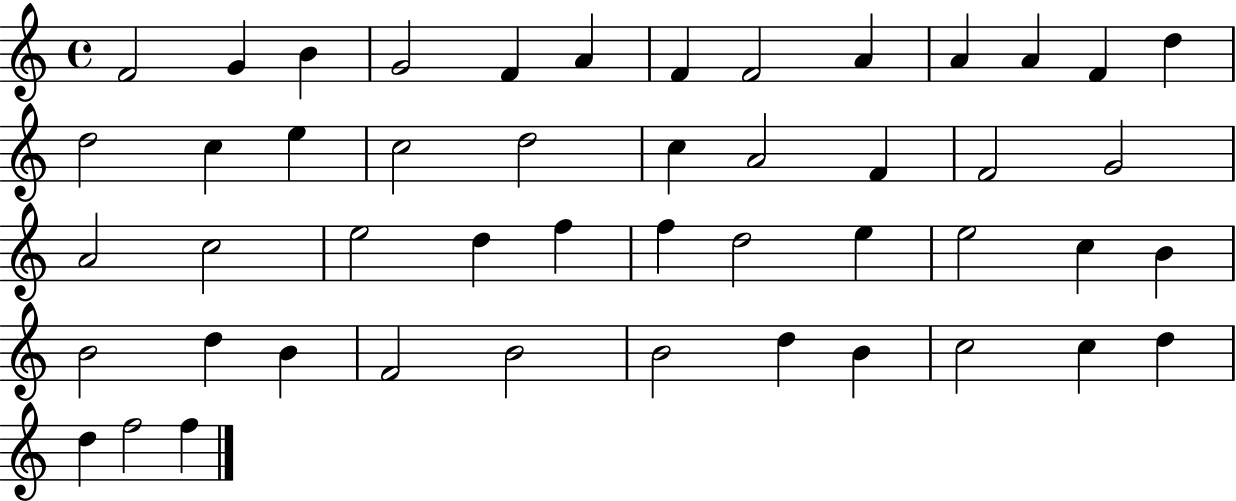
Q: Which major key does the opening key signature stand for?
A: C major